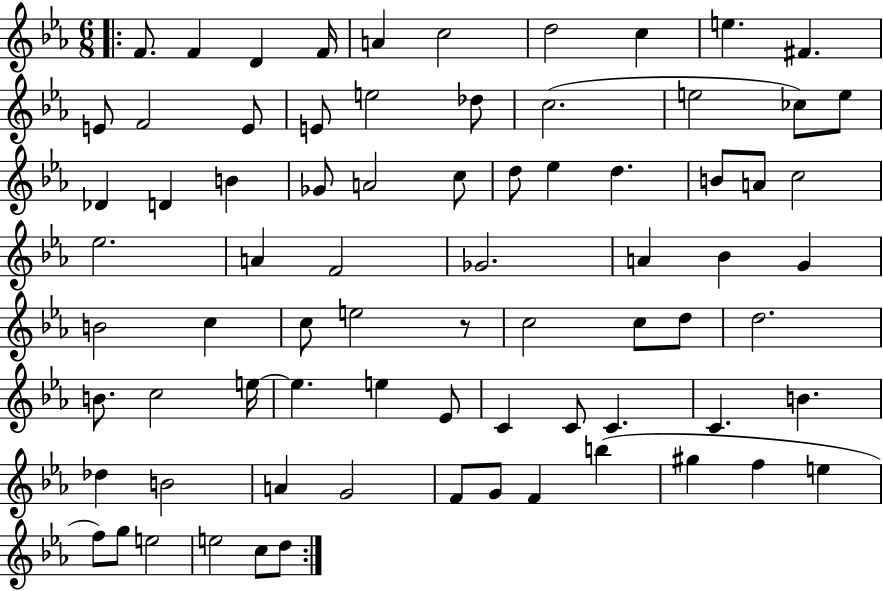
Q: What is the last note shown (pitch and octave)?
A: D5